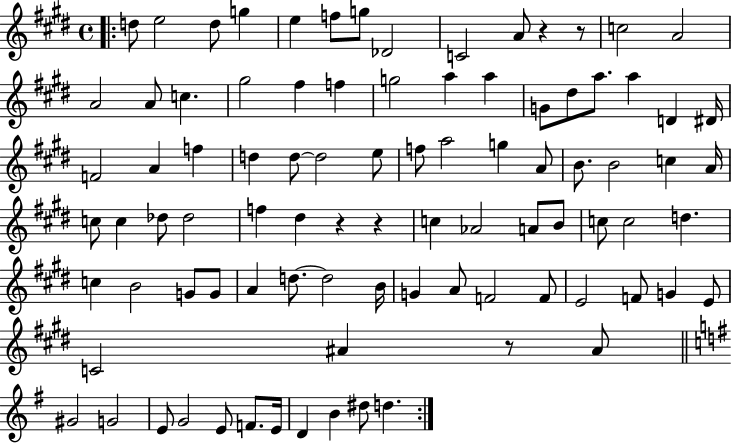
X:1
T:
M:C
L:1/8
K:E
|: =d e4 =d =g2 | e2 =f =g _D4 | =C4 A z2 z | =c4 A4 |
A4 A =c3 | g4 f2 =f2 | =g4 a2 a2 | =G d a3/2 a2 =D2 ^D/2 |
=F4 A2 =f2 | =d2 =d- =d4 e | =f a4 =g2 A | B3/2 B4 =c2 A/2 |
=c =c2 _d _d4 | =f2 d2 z2 z2 | =c2 _A4 =A B | =c =c4 =d3 |
=c2 B4 =G =G | A2 =d3/2- =d4 B/2 | =G2 A =F4 =F | E4 =F =G2 E |
=C4 ^A2 z ^A ||
K:G
^G4 =G4 | E G4 E =F3/2 E/2 | D2 B2 ^d =d3 :|